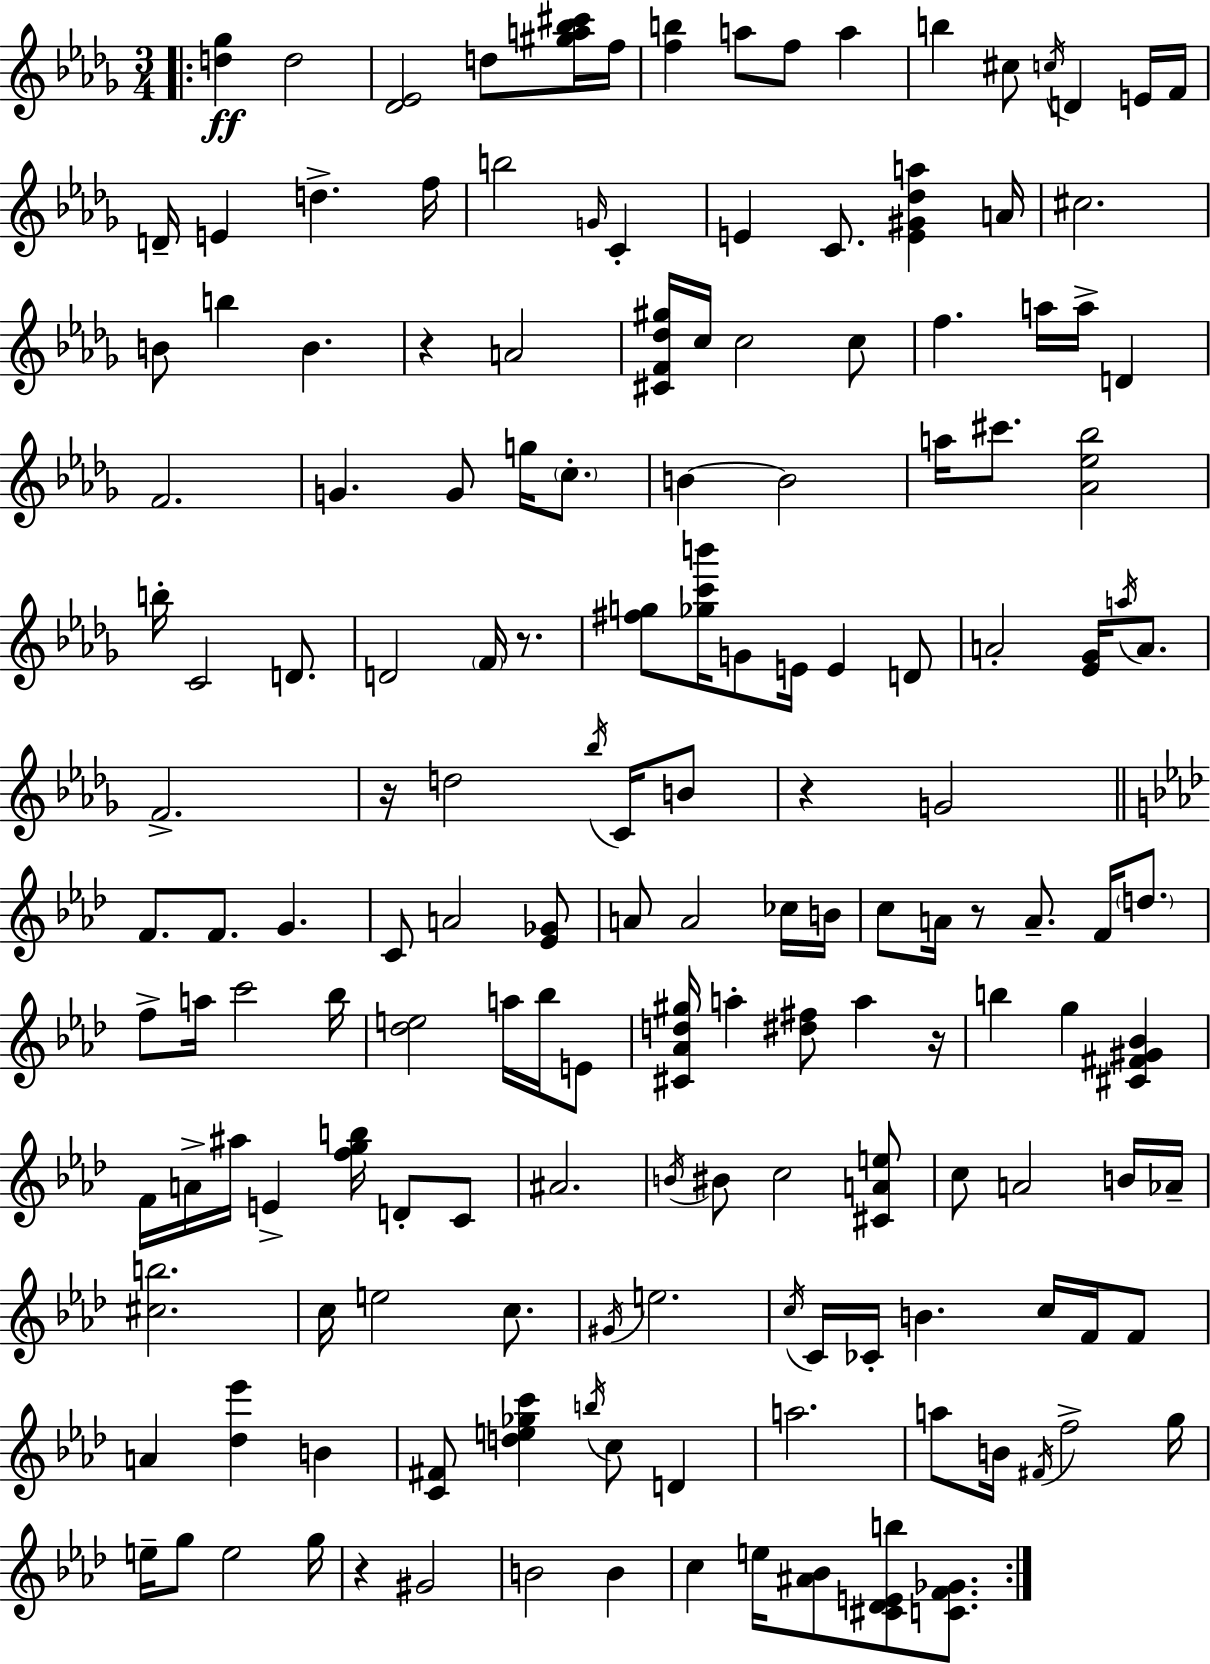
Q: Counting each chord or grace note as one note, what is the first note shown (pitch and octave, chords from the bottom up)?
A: [D5,Gb5]